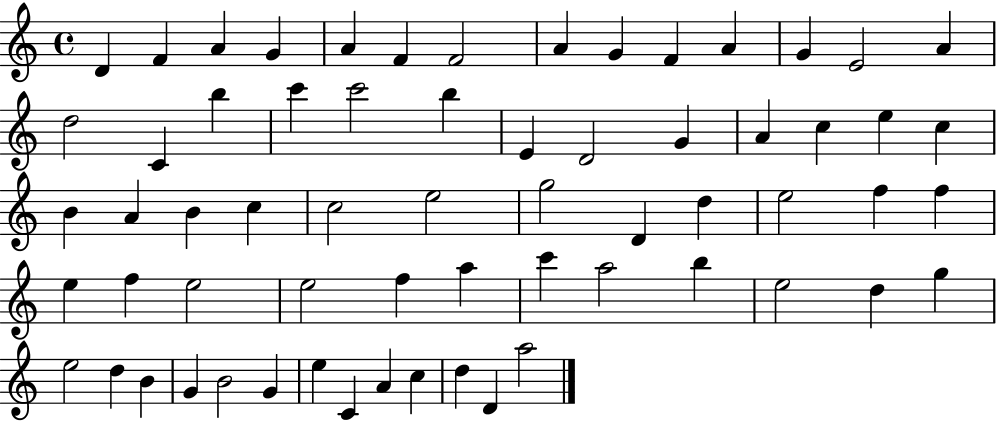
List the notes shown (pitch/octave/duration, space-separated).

D4/q F4/q A4/q G4/q A4/q F4/q F4/h A4/q G4/q F4/q A4/q G4/q E4/h A4/q D5/h C4/q B5/q C6/q C6/h B5/q E4/q D4/h G4/q A4/q C5/q E5/q C5/q B4/q A4/q B4/q C5/q C5/h E5/h G5/h D4/q D5/q E5/h F5/q F5/q E5/q F5/q E5/h E5/h F5/q A5/q C6/q A5/h B5/q E5/h D5/q G5/q E5/h D5/q B4/q G4/q B4/h G4/q E5/q C4/q A4/q C5/q D5/q D4/q A5/h